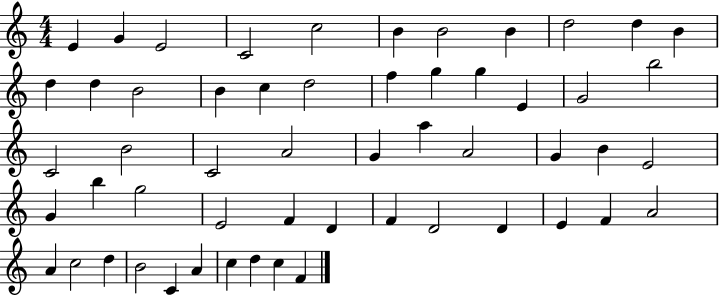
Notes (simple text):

E4/q G4/q E4/h C4/h C5/h B4/q B4/h B4/q D5/h D5/q B4/q D5/q D5/q B4/h B4/q C5/q D5/h F5/q G5/q G5/q E4/q G4/h B5/h C4/h B4/h C4/h A4/h G4/q A5/q A4/h G4/q B4/q E4/h G4/q B5/q G5/h E4/h F4/q D4/q F4/q D4/h D4/q E4/q F4/q A4/h A4/q C5/h D5/q B4/h C4/q A4/q C5/q D5/q C5/q F4/q